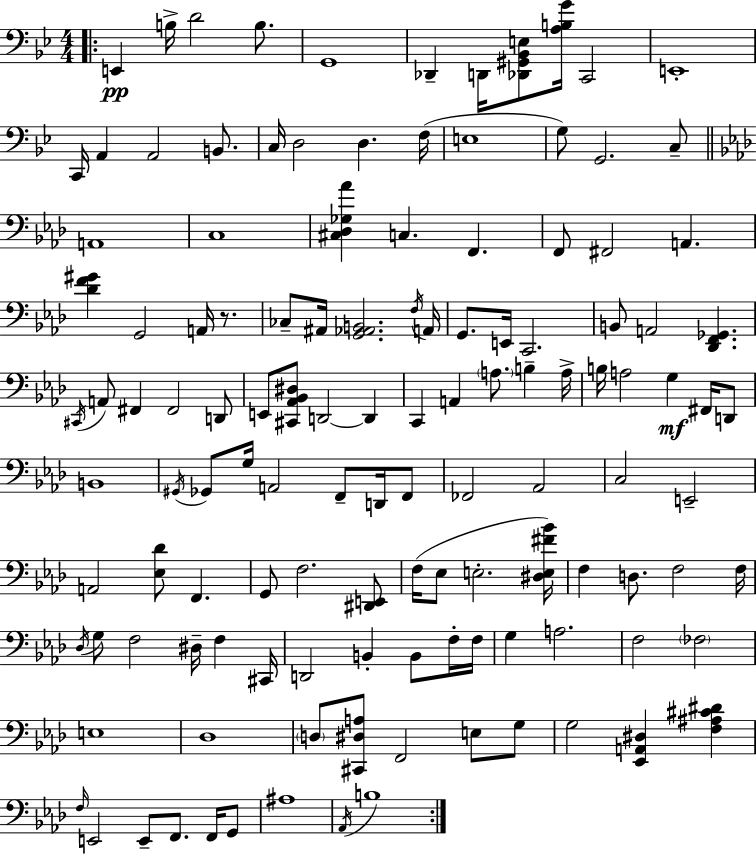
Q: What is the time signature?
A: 4/4